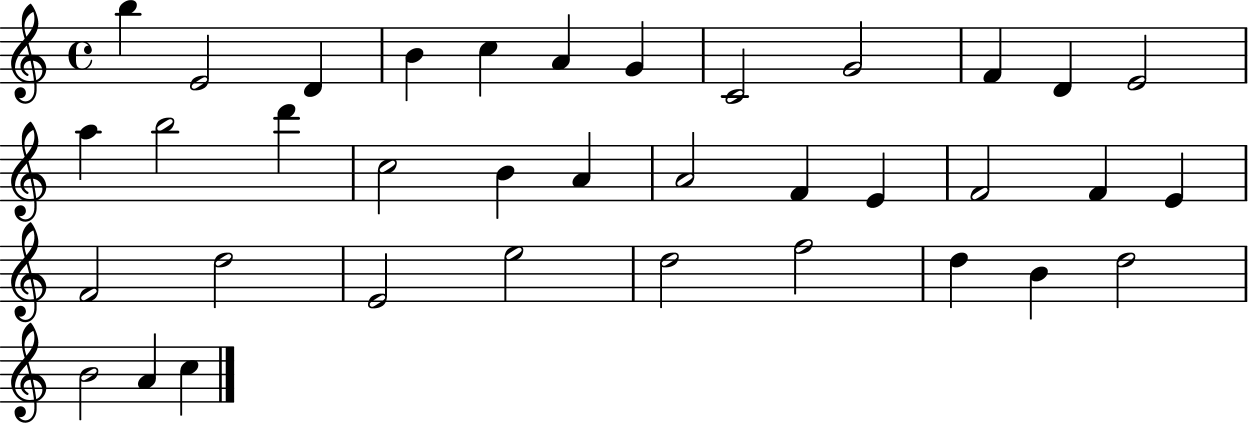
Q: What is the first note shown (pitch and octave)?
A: B5